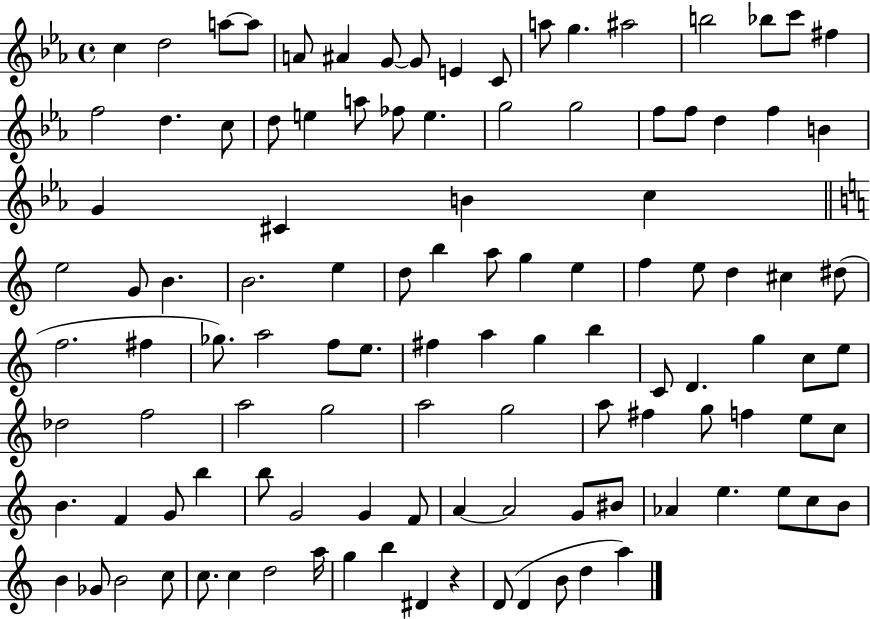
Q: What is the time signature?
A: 4/4